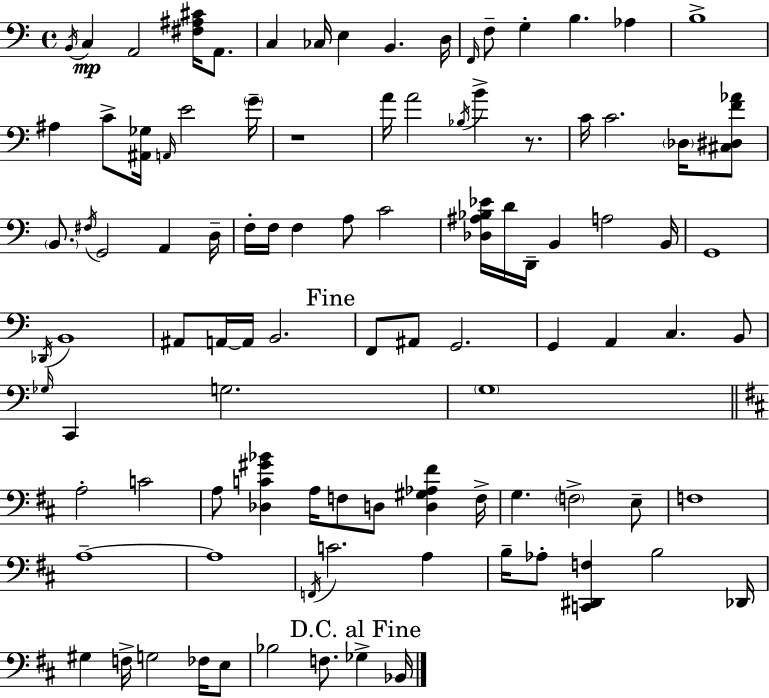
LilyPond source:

{
  \clef bass
  \time 4/4
  \defaultTimeSignature
  \key c \major
  \acciaccatura { b,16 }\mp c4 a,2 <fis ais cis'>16 a,8. | c4 ces16 e4 b,4. d16 | \grace { f,16 } f8-- g4-. b4. aes4 | b1-> | \break ais4 c'8-> <ais, ges>16 \grace { a,16 } e'2 \parenthesize g'16-- | r1 | a'16 a'2 \acciaccatura { bes16 } b'4-> r8. | c'16 c'2. \parenthesize des16 <cis dis f' aes'>8 | \break \parenthesize b,8. \acciaccatura { fis16 } g,2 a,4 d16-- | f16-. f16 f4 a8 c'2 | <des ais bes ees'>16 d'16 d,16-- b,4 a2 b,16 | g,1 | \break \acciaccatura { des,16 } b,1 | ais,8 a,16~ a,16 b,2. | \once \override Score.RehearsalMark.break-visibility = #begin-of-line-invisible \once \override Score.RehearsalMark.self-alignment-X = #RIGHT \mark "Fine" f,8 ais,8 g,2. | g,4 a,4 c4. b,8 | \break \grace { ges16 } c,4 g2. | \parenthesize g1 | \bar "||" \break \key b \minor a2-. c'2 | a8 <des c' gis' bes'>4 a16 f8 d8 <d gis aes fis'>4 f16-> | g4. \parenthesize f2-> e8-- | f1 | \break a1--~ | a1 | \acciaccatura { f,16 } c'2. a4 | b16-- aes8-. <c, dis, f>4 b2 des,16 | \break gis4 f16-> g2 fes16 e8 | bes2 f8. ges4-> bes,16 | \once \override Score.RehearsalMark.break-visibility = #begin-of-line-invisible \once \override Score.RehearsalMark.self-alignment-X = #RIGHT \mark "D.C. al Fine" \bar "|."
}